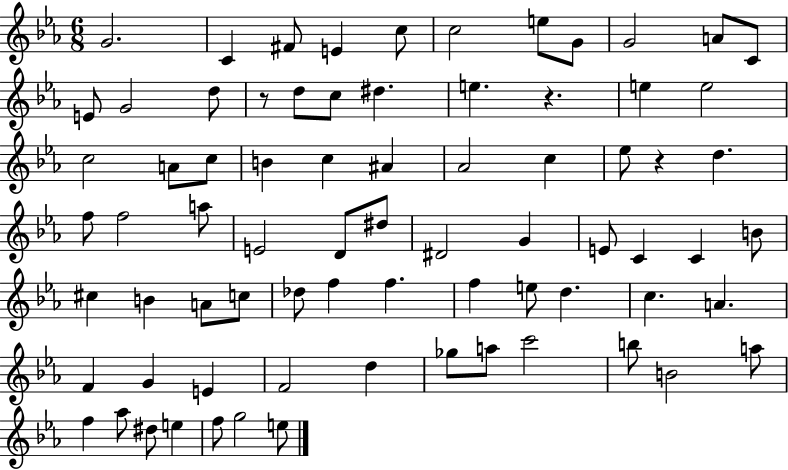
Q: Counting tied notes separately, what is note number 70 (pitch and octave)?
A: F5